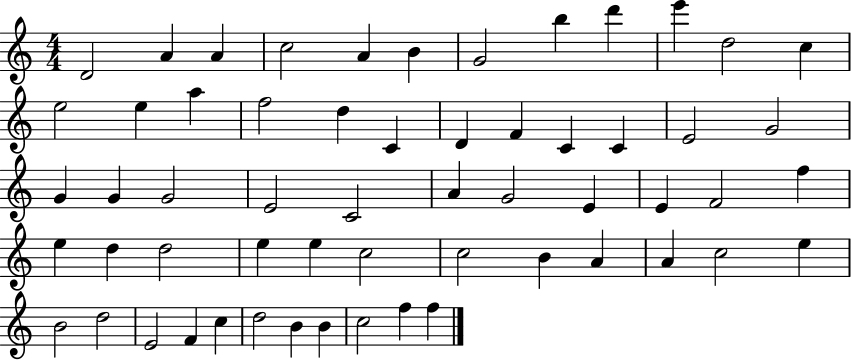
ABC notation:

X:1
T:
M:4/4
L:1/8
K:C
D4 A2 A2 | c4 A2 B2 | G4 b2 d'2 | e'2 d4 c2 |
e4 e2 a2 | f4 d2 C2 | D2 F2 C2 C2 | E4 G4 |
G2 G2 G4 | E4 C4 | A2 G4 E2 | E2 F4 f2 |
e2 d2 d4 | e2 e2 c4 | c4 B2 A2 | A2 c4 e2 |
B4 d4 | E4 F2 c2 | d4 B2 B2 | c4 f2 f2 |]